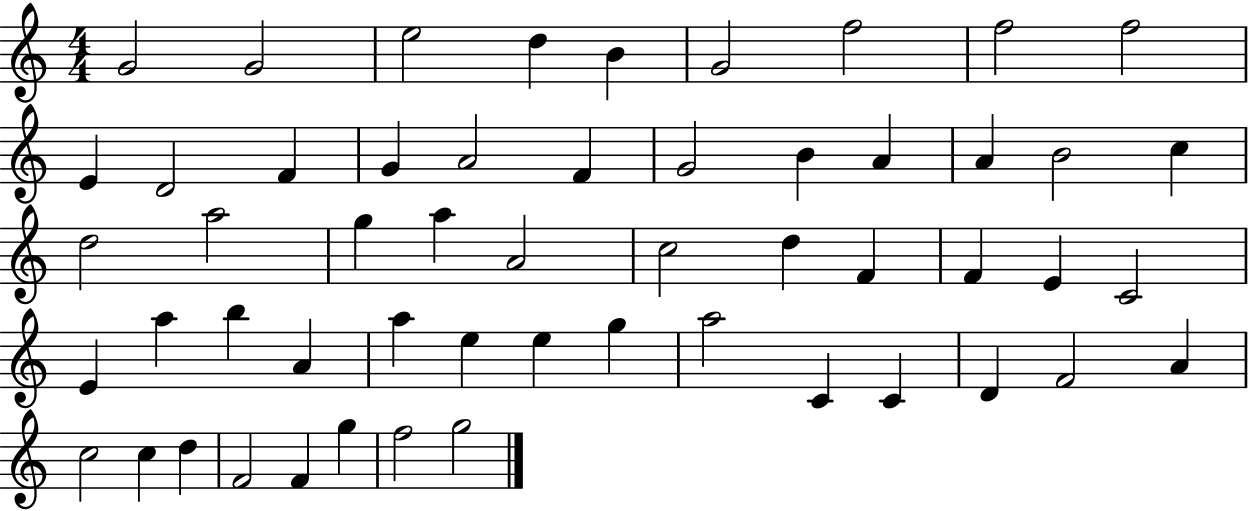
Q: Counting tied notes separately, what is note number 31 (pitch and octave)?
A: E4